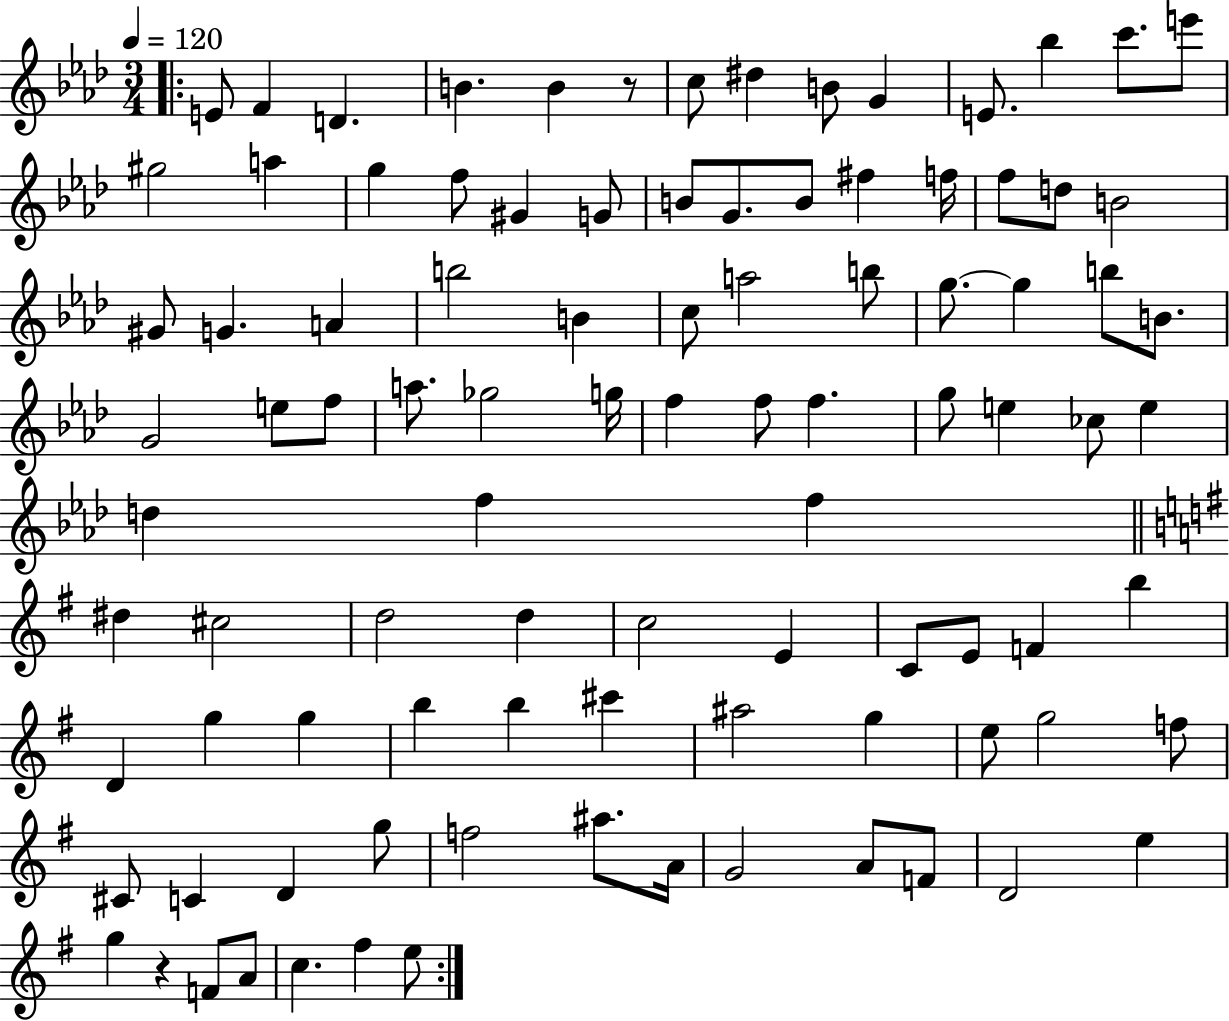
{
  \clef treble
  \numericTimeSignature
  \time 3/4
  \key aes \major
  \tempo 4 = 120
  \repeat volta 2 { \bar ".|:" e'8 f'4 d'4. | b'4. b'4 r8 | c''8 dis''4 b'8 g'4 | e'8. bes''4 c'''8. e'''8 | \break gis''2 a''4 | g''4 f''8 gis'4 g'8 | b'8 g'8. b'8 fis''4 f''16 | f''8 d''8 b'2 | \break gis'8 g'4. a'4 | b''2 b'4 | c''8 a''2 b''8 | g''8.~ g''4 b''8 b'8. | \break g'2 e''8 f''8 | a''8. ges''2 g''16 | f''4 f''8 f''4. | g''8 e''4 ces''8 e''4 | \break d''4 f''4 f''4 | \bar "||" \break \key g \major dis''4 cis''2 | d''2 d''4 | c''2 e'4 | c'8 e'8 f'4 b''4 | \break d'4 g''4 g''4 | b''4 b''4 cis'''4 | ais''2 g''4 | e''8 g''2 f''8 | \break cis'8 c'4 d'4 g''8 | f''2 ais''8. a'16 | g'2 a'8 f'8 | d'2 e''4 | \break g''4 r4 f'8 a'8 | c''4. fis''4 e''8 | }
}